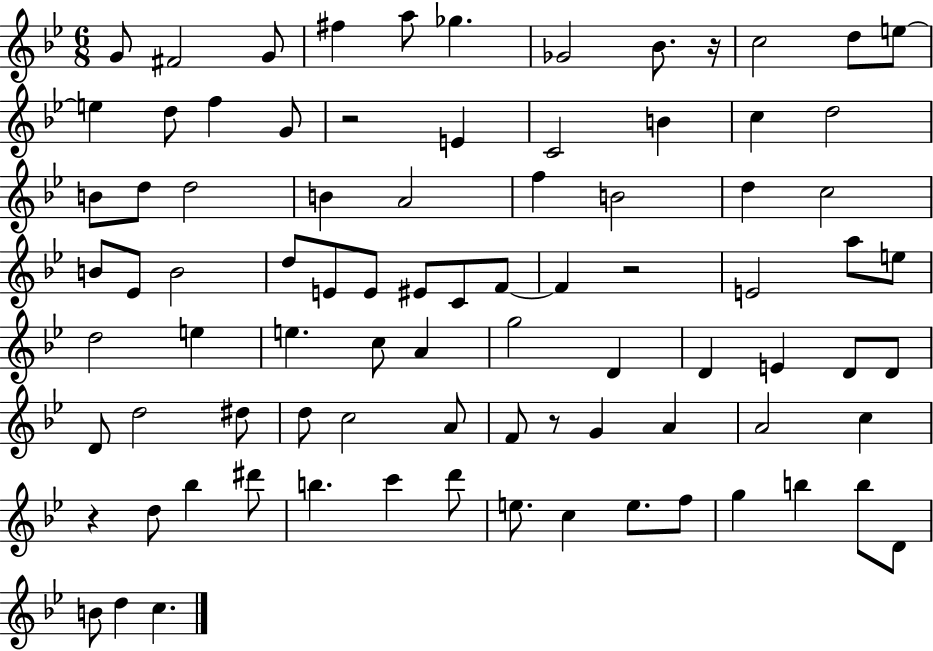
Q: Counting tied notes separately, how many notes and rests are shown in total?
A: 86